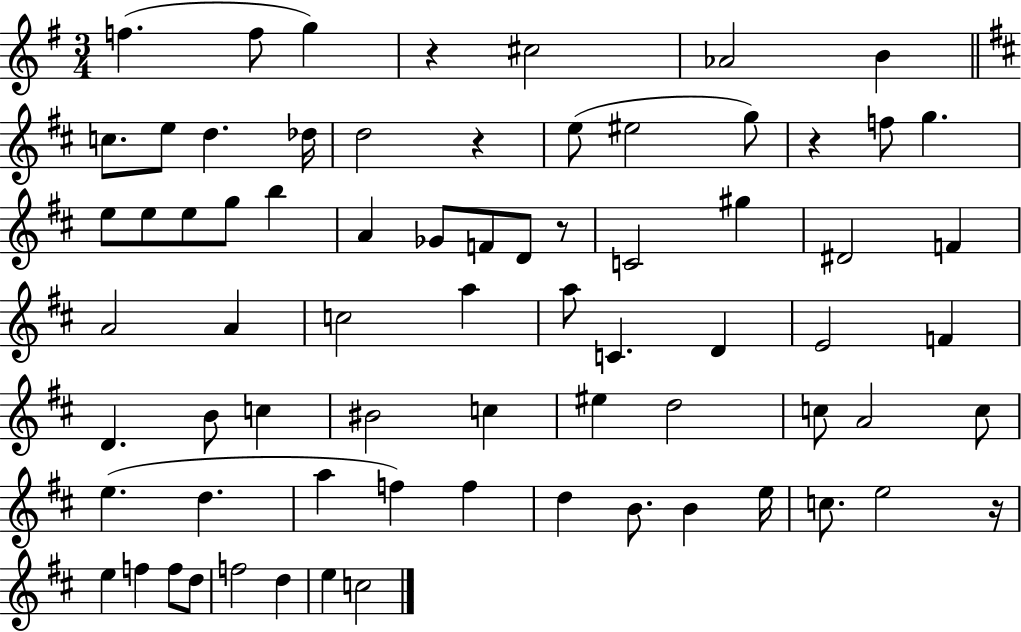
X:1
T:
M:3/4
L:1/8
K:G
(=f3 =f g2) | z2 ^c4 | _A4 B2 ||
K:D
=c3/2 e d3 _d/2 | d4 z2 | (e ^e4 g) | z2 =f g3 |
e e e g b2 | A2 _G =F D z | =C4 ^g2 | ^D4 =F2 |
A4 A2 | =c4 a2 | a =C3 D2 | E4 =F2 |
D3 B =c2 | ^B4 =c2 | ^e2 d4 | =c A4 =c |
(e3 d3 | a2 =f2) =f2 | d2 B3/2 B2 e/2 | =c3/2 e4 z/2 |
e2 =f2 =f d | =f4 d2 | e2 =c4 |]